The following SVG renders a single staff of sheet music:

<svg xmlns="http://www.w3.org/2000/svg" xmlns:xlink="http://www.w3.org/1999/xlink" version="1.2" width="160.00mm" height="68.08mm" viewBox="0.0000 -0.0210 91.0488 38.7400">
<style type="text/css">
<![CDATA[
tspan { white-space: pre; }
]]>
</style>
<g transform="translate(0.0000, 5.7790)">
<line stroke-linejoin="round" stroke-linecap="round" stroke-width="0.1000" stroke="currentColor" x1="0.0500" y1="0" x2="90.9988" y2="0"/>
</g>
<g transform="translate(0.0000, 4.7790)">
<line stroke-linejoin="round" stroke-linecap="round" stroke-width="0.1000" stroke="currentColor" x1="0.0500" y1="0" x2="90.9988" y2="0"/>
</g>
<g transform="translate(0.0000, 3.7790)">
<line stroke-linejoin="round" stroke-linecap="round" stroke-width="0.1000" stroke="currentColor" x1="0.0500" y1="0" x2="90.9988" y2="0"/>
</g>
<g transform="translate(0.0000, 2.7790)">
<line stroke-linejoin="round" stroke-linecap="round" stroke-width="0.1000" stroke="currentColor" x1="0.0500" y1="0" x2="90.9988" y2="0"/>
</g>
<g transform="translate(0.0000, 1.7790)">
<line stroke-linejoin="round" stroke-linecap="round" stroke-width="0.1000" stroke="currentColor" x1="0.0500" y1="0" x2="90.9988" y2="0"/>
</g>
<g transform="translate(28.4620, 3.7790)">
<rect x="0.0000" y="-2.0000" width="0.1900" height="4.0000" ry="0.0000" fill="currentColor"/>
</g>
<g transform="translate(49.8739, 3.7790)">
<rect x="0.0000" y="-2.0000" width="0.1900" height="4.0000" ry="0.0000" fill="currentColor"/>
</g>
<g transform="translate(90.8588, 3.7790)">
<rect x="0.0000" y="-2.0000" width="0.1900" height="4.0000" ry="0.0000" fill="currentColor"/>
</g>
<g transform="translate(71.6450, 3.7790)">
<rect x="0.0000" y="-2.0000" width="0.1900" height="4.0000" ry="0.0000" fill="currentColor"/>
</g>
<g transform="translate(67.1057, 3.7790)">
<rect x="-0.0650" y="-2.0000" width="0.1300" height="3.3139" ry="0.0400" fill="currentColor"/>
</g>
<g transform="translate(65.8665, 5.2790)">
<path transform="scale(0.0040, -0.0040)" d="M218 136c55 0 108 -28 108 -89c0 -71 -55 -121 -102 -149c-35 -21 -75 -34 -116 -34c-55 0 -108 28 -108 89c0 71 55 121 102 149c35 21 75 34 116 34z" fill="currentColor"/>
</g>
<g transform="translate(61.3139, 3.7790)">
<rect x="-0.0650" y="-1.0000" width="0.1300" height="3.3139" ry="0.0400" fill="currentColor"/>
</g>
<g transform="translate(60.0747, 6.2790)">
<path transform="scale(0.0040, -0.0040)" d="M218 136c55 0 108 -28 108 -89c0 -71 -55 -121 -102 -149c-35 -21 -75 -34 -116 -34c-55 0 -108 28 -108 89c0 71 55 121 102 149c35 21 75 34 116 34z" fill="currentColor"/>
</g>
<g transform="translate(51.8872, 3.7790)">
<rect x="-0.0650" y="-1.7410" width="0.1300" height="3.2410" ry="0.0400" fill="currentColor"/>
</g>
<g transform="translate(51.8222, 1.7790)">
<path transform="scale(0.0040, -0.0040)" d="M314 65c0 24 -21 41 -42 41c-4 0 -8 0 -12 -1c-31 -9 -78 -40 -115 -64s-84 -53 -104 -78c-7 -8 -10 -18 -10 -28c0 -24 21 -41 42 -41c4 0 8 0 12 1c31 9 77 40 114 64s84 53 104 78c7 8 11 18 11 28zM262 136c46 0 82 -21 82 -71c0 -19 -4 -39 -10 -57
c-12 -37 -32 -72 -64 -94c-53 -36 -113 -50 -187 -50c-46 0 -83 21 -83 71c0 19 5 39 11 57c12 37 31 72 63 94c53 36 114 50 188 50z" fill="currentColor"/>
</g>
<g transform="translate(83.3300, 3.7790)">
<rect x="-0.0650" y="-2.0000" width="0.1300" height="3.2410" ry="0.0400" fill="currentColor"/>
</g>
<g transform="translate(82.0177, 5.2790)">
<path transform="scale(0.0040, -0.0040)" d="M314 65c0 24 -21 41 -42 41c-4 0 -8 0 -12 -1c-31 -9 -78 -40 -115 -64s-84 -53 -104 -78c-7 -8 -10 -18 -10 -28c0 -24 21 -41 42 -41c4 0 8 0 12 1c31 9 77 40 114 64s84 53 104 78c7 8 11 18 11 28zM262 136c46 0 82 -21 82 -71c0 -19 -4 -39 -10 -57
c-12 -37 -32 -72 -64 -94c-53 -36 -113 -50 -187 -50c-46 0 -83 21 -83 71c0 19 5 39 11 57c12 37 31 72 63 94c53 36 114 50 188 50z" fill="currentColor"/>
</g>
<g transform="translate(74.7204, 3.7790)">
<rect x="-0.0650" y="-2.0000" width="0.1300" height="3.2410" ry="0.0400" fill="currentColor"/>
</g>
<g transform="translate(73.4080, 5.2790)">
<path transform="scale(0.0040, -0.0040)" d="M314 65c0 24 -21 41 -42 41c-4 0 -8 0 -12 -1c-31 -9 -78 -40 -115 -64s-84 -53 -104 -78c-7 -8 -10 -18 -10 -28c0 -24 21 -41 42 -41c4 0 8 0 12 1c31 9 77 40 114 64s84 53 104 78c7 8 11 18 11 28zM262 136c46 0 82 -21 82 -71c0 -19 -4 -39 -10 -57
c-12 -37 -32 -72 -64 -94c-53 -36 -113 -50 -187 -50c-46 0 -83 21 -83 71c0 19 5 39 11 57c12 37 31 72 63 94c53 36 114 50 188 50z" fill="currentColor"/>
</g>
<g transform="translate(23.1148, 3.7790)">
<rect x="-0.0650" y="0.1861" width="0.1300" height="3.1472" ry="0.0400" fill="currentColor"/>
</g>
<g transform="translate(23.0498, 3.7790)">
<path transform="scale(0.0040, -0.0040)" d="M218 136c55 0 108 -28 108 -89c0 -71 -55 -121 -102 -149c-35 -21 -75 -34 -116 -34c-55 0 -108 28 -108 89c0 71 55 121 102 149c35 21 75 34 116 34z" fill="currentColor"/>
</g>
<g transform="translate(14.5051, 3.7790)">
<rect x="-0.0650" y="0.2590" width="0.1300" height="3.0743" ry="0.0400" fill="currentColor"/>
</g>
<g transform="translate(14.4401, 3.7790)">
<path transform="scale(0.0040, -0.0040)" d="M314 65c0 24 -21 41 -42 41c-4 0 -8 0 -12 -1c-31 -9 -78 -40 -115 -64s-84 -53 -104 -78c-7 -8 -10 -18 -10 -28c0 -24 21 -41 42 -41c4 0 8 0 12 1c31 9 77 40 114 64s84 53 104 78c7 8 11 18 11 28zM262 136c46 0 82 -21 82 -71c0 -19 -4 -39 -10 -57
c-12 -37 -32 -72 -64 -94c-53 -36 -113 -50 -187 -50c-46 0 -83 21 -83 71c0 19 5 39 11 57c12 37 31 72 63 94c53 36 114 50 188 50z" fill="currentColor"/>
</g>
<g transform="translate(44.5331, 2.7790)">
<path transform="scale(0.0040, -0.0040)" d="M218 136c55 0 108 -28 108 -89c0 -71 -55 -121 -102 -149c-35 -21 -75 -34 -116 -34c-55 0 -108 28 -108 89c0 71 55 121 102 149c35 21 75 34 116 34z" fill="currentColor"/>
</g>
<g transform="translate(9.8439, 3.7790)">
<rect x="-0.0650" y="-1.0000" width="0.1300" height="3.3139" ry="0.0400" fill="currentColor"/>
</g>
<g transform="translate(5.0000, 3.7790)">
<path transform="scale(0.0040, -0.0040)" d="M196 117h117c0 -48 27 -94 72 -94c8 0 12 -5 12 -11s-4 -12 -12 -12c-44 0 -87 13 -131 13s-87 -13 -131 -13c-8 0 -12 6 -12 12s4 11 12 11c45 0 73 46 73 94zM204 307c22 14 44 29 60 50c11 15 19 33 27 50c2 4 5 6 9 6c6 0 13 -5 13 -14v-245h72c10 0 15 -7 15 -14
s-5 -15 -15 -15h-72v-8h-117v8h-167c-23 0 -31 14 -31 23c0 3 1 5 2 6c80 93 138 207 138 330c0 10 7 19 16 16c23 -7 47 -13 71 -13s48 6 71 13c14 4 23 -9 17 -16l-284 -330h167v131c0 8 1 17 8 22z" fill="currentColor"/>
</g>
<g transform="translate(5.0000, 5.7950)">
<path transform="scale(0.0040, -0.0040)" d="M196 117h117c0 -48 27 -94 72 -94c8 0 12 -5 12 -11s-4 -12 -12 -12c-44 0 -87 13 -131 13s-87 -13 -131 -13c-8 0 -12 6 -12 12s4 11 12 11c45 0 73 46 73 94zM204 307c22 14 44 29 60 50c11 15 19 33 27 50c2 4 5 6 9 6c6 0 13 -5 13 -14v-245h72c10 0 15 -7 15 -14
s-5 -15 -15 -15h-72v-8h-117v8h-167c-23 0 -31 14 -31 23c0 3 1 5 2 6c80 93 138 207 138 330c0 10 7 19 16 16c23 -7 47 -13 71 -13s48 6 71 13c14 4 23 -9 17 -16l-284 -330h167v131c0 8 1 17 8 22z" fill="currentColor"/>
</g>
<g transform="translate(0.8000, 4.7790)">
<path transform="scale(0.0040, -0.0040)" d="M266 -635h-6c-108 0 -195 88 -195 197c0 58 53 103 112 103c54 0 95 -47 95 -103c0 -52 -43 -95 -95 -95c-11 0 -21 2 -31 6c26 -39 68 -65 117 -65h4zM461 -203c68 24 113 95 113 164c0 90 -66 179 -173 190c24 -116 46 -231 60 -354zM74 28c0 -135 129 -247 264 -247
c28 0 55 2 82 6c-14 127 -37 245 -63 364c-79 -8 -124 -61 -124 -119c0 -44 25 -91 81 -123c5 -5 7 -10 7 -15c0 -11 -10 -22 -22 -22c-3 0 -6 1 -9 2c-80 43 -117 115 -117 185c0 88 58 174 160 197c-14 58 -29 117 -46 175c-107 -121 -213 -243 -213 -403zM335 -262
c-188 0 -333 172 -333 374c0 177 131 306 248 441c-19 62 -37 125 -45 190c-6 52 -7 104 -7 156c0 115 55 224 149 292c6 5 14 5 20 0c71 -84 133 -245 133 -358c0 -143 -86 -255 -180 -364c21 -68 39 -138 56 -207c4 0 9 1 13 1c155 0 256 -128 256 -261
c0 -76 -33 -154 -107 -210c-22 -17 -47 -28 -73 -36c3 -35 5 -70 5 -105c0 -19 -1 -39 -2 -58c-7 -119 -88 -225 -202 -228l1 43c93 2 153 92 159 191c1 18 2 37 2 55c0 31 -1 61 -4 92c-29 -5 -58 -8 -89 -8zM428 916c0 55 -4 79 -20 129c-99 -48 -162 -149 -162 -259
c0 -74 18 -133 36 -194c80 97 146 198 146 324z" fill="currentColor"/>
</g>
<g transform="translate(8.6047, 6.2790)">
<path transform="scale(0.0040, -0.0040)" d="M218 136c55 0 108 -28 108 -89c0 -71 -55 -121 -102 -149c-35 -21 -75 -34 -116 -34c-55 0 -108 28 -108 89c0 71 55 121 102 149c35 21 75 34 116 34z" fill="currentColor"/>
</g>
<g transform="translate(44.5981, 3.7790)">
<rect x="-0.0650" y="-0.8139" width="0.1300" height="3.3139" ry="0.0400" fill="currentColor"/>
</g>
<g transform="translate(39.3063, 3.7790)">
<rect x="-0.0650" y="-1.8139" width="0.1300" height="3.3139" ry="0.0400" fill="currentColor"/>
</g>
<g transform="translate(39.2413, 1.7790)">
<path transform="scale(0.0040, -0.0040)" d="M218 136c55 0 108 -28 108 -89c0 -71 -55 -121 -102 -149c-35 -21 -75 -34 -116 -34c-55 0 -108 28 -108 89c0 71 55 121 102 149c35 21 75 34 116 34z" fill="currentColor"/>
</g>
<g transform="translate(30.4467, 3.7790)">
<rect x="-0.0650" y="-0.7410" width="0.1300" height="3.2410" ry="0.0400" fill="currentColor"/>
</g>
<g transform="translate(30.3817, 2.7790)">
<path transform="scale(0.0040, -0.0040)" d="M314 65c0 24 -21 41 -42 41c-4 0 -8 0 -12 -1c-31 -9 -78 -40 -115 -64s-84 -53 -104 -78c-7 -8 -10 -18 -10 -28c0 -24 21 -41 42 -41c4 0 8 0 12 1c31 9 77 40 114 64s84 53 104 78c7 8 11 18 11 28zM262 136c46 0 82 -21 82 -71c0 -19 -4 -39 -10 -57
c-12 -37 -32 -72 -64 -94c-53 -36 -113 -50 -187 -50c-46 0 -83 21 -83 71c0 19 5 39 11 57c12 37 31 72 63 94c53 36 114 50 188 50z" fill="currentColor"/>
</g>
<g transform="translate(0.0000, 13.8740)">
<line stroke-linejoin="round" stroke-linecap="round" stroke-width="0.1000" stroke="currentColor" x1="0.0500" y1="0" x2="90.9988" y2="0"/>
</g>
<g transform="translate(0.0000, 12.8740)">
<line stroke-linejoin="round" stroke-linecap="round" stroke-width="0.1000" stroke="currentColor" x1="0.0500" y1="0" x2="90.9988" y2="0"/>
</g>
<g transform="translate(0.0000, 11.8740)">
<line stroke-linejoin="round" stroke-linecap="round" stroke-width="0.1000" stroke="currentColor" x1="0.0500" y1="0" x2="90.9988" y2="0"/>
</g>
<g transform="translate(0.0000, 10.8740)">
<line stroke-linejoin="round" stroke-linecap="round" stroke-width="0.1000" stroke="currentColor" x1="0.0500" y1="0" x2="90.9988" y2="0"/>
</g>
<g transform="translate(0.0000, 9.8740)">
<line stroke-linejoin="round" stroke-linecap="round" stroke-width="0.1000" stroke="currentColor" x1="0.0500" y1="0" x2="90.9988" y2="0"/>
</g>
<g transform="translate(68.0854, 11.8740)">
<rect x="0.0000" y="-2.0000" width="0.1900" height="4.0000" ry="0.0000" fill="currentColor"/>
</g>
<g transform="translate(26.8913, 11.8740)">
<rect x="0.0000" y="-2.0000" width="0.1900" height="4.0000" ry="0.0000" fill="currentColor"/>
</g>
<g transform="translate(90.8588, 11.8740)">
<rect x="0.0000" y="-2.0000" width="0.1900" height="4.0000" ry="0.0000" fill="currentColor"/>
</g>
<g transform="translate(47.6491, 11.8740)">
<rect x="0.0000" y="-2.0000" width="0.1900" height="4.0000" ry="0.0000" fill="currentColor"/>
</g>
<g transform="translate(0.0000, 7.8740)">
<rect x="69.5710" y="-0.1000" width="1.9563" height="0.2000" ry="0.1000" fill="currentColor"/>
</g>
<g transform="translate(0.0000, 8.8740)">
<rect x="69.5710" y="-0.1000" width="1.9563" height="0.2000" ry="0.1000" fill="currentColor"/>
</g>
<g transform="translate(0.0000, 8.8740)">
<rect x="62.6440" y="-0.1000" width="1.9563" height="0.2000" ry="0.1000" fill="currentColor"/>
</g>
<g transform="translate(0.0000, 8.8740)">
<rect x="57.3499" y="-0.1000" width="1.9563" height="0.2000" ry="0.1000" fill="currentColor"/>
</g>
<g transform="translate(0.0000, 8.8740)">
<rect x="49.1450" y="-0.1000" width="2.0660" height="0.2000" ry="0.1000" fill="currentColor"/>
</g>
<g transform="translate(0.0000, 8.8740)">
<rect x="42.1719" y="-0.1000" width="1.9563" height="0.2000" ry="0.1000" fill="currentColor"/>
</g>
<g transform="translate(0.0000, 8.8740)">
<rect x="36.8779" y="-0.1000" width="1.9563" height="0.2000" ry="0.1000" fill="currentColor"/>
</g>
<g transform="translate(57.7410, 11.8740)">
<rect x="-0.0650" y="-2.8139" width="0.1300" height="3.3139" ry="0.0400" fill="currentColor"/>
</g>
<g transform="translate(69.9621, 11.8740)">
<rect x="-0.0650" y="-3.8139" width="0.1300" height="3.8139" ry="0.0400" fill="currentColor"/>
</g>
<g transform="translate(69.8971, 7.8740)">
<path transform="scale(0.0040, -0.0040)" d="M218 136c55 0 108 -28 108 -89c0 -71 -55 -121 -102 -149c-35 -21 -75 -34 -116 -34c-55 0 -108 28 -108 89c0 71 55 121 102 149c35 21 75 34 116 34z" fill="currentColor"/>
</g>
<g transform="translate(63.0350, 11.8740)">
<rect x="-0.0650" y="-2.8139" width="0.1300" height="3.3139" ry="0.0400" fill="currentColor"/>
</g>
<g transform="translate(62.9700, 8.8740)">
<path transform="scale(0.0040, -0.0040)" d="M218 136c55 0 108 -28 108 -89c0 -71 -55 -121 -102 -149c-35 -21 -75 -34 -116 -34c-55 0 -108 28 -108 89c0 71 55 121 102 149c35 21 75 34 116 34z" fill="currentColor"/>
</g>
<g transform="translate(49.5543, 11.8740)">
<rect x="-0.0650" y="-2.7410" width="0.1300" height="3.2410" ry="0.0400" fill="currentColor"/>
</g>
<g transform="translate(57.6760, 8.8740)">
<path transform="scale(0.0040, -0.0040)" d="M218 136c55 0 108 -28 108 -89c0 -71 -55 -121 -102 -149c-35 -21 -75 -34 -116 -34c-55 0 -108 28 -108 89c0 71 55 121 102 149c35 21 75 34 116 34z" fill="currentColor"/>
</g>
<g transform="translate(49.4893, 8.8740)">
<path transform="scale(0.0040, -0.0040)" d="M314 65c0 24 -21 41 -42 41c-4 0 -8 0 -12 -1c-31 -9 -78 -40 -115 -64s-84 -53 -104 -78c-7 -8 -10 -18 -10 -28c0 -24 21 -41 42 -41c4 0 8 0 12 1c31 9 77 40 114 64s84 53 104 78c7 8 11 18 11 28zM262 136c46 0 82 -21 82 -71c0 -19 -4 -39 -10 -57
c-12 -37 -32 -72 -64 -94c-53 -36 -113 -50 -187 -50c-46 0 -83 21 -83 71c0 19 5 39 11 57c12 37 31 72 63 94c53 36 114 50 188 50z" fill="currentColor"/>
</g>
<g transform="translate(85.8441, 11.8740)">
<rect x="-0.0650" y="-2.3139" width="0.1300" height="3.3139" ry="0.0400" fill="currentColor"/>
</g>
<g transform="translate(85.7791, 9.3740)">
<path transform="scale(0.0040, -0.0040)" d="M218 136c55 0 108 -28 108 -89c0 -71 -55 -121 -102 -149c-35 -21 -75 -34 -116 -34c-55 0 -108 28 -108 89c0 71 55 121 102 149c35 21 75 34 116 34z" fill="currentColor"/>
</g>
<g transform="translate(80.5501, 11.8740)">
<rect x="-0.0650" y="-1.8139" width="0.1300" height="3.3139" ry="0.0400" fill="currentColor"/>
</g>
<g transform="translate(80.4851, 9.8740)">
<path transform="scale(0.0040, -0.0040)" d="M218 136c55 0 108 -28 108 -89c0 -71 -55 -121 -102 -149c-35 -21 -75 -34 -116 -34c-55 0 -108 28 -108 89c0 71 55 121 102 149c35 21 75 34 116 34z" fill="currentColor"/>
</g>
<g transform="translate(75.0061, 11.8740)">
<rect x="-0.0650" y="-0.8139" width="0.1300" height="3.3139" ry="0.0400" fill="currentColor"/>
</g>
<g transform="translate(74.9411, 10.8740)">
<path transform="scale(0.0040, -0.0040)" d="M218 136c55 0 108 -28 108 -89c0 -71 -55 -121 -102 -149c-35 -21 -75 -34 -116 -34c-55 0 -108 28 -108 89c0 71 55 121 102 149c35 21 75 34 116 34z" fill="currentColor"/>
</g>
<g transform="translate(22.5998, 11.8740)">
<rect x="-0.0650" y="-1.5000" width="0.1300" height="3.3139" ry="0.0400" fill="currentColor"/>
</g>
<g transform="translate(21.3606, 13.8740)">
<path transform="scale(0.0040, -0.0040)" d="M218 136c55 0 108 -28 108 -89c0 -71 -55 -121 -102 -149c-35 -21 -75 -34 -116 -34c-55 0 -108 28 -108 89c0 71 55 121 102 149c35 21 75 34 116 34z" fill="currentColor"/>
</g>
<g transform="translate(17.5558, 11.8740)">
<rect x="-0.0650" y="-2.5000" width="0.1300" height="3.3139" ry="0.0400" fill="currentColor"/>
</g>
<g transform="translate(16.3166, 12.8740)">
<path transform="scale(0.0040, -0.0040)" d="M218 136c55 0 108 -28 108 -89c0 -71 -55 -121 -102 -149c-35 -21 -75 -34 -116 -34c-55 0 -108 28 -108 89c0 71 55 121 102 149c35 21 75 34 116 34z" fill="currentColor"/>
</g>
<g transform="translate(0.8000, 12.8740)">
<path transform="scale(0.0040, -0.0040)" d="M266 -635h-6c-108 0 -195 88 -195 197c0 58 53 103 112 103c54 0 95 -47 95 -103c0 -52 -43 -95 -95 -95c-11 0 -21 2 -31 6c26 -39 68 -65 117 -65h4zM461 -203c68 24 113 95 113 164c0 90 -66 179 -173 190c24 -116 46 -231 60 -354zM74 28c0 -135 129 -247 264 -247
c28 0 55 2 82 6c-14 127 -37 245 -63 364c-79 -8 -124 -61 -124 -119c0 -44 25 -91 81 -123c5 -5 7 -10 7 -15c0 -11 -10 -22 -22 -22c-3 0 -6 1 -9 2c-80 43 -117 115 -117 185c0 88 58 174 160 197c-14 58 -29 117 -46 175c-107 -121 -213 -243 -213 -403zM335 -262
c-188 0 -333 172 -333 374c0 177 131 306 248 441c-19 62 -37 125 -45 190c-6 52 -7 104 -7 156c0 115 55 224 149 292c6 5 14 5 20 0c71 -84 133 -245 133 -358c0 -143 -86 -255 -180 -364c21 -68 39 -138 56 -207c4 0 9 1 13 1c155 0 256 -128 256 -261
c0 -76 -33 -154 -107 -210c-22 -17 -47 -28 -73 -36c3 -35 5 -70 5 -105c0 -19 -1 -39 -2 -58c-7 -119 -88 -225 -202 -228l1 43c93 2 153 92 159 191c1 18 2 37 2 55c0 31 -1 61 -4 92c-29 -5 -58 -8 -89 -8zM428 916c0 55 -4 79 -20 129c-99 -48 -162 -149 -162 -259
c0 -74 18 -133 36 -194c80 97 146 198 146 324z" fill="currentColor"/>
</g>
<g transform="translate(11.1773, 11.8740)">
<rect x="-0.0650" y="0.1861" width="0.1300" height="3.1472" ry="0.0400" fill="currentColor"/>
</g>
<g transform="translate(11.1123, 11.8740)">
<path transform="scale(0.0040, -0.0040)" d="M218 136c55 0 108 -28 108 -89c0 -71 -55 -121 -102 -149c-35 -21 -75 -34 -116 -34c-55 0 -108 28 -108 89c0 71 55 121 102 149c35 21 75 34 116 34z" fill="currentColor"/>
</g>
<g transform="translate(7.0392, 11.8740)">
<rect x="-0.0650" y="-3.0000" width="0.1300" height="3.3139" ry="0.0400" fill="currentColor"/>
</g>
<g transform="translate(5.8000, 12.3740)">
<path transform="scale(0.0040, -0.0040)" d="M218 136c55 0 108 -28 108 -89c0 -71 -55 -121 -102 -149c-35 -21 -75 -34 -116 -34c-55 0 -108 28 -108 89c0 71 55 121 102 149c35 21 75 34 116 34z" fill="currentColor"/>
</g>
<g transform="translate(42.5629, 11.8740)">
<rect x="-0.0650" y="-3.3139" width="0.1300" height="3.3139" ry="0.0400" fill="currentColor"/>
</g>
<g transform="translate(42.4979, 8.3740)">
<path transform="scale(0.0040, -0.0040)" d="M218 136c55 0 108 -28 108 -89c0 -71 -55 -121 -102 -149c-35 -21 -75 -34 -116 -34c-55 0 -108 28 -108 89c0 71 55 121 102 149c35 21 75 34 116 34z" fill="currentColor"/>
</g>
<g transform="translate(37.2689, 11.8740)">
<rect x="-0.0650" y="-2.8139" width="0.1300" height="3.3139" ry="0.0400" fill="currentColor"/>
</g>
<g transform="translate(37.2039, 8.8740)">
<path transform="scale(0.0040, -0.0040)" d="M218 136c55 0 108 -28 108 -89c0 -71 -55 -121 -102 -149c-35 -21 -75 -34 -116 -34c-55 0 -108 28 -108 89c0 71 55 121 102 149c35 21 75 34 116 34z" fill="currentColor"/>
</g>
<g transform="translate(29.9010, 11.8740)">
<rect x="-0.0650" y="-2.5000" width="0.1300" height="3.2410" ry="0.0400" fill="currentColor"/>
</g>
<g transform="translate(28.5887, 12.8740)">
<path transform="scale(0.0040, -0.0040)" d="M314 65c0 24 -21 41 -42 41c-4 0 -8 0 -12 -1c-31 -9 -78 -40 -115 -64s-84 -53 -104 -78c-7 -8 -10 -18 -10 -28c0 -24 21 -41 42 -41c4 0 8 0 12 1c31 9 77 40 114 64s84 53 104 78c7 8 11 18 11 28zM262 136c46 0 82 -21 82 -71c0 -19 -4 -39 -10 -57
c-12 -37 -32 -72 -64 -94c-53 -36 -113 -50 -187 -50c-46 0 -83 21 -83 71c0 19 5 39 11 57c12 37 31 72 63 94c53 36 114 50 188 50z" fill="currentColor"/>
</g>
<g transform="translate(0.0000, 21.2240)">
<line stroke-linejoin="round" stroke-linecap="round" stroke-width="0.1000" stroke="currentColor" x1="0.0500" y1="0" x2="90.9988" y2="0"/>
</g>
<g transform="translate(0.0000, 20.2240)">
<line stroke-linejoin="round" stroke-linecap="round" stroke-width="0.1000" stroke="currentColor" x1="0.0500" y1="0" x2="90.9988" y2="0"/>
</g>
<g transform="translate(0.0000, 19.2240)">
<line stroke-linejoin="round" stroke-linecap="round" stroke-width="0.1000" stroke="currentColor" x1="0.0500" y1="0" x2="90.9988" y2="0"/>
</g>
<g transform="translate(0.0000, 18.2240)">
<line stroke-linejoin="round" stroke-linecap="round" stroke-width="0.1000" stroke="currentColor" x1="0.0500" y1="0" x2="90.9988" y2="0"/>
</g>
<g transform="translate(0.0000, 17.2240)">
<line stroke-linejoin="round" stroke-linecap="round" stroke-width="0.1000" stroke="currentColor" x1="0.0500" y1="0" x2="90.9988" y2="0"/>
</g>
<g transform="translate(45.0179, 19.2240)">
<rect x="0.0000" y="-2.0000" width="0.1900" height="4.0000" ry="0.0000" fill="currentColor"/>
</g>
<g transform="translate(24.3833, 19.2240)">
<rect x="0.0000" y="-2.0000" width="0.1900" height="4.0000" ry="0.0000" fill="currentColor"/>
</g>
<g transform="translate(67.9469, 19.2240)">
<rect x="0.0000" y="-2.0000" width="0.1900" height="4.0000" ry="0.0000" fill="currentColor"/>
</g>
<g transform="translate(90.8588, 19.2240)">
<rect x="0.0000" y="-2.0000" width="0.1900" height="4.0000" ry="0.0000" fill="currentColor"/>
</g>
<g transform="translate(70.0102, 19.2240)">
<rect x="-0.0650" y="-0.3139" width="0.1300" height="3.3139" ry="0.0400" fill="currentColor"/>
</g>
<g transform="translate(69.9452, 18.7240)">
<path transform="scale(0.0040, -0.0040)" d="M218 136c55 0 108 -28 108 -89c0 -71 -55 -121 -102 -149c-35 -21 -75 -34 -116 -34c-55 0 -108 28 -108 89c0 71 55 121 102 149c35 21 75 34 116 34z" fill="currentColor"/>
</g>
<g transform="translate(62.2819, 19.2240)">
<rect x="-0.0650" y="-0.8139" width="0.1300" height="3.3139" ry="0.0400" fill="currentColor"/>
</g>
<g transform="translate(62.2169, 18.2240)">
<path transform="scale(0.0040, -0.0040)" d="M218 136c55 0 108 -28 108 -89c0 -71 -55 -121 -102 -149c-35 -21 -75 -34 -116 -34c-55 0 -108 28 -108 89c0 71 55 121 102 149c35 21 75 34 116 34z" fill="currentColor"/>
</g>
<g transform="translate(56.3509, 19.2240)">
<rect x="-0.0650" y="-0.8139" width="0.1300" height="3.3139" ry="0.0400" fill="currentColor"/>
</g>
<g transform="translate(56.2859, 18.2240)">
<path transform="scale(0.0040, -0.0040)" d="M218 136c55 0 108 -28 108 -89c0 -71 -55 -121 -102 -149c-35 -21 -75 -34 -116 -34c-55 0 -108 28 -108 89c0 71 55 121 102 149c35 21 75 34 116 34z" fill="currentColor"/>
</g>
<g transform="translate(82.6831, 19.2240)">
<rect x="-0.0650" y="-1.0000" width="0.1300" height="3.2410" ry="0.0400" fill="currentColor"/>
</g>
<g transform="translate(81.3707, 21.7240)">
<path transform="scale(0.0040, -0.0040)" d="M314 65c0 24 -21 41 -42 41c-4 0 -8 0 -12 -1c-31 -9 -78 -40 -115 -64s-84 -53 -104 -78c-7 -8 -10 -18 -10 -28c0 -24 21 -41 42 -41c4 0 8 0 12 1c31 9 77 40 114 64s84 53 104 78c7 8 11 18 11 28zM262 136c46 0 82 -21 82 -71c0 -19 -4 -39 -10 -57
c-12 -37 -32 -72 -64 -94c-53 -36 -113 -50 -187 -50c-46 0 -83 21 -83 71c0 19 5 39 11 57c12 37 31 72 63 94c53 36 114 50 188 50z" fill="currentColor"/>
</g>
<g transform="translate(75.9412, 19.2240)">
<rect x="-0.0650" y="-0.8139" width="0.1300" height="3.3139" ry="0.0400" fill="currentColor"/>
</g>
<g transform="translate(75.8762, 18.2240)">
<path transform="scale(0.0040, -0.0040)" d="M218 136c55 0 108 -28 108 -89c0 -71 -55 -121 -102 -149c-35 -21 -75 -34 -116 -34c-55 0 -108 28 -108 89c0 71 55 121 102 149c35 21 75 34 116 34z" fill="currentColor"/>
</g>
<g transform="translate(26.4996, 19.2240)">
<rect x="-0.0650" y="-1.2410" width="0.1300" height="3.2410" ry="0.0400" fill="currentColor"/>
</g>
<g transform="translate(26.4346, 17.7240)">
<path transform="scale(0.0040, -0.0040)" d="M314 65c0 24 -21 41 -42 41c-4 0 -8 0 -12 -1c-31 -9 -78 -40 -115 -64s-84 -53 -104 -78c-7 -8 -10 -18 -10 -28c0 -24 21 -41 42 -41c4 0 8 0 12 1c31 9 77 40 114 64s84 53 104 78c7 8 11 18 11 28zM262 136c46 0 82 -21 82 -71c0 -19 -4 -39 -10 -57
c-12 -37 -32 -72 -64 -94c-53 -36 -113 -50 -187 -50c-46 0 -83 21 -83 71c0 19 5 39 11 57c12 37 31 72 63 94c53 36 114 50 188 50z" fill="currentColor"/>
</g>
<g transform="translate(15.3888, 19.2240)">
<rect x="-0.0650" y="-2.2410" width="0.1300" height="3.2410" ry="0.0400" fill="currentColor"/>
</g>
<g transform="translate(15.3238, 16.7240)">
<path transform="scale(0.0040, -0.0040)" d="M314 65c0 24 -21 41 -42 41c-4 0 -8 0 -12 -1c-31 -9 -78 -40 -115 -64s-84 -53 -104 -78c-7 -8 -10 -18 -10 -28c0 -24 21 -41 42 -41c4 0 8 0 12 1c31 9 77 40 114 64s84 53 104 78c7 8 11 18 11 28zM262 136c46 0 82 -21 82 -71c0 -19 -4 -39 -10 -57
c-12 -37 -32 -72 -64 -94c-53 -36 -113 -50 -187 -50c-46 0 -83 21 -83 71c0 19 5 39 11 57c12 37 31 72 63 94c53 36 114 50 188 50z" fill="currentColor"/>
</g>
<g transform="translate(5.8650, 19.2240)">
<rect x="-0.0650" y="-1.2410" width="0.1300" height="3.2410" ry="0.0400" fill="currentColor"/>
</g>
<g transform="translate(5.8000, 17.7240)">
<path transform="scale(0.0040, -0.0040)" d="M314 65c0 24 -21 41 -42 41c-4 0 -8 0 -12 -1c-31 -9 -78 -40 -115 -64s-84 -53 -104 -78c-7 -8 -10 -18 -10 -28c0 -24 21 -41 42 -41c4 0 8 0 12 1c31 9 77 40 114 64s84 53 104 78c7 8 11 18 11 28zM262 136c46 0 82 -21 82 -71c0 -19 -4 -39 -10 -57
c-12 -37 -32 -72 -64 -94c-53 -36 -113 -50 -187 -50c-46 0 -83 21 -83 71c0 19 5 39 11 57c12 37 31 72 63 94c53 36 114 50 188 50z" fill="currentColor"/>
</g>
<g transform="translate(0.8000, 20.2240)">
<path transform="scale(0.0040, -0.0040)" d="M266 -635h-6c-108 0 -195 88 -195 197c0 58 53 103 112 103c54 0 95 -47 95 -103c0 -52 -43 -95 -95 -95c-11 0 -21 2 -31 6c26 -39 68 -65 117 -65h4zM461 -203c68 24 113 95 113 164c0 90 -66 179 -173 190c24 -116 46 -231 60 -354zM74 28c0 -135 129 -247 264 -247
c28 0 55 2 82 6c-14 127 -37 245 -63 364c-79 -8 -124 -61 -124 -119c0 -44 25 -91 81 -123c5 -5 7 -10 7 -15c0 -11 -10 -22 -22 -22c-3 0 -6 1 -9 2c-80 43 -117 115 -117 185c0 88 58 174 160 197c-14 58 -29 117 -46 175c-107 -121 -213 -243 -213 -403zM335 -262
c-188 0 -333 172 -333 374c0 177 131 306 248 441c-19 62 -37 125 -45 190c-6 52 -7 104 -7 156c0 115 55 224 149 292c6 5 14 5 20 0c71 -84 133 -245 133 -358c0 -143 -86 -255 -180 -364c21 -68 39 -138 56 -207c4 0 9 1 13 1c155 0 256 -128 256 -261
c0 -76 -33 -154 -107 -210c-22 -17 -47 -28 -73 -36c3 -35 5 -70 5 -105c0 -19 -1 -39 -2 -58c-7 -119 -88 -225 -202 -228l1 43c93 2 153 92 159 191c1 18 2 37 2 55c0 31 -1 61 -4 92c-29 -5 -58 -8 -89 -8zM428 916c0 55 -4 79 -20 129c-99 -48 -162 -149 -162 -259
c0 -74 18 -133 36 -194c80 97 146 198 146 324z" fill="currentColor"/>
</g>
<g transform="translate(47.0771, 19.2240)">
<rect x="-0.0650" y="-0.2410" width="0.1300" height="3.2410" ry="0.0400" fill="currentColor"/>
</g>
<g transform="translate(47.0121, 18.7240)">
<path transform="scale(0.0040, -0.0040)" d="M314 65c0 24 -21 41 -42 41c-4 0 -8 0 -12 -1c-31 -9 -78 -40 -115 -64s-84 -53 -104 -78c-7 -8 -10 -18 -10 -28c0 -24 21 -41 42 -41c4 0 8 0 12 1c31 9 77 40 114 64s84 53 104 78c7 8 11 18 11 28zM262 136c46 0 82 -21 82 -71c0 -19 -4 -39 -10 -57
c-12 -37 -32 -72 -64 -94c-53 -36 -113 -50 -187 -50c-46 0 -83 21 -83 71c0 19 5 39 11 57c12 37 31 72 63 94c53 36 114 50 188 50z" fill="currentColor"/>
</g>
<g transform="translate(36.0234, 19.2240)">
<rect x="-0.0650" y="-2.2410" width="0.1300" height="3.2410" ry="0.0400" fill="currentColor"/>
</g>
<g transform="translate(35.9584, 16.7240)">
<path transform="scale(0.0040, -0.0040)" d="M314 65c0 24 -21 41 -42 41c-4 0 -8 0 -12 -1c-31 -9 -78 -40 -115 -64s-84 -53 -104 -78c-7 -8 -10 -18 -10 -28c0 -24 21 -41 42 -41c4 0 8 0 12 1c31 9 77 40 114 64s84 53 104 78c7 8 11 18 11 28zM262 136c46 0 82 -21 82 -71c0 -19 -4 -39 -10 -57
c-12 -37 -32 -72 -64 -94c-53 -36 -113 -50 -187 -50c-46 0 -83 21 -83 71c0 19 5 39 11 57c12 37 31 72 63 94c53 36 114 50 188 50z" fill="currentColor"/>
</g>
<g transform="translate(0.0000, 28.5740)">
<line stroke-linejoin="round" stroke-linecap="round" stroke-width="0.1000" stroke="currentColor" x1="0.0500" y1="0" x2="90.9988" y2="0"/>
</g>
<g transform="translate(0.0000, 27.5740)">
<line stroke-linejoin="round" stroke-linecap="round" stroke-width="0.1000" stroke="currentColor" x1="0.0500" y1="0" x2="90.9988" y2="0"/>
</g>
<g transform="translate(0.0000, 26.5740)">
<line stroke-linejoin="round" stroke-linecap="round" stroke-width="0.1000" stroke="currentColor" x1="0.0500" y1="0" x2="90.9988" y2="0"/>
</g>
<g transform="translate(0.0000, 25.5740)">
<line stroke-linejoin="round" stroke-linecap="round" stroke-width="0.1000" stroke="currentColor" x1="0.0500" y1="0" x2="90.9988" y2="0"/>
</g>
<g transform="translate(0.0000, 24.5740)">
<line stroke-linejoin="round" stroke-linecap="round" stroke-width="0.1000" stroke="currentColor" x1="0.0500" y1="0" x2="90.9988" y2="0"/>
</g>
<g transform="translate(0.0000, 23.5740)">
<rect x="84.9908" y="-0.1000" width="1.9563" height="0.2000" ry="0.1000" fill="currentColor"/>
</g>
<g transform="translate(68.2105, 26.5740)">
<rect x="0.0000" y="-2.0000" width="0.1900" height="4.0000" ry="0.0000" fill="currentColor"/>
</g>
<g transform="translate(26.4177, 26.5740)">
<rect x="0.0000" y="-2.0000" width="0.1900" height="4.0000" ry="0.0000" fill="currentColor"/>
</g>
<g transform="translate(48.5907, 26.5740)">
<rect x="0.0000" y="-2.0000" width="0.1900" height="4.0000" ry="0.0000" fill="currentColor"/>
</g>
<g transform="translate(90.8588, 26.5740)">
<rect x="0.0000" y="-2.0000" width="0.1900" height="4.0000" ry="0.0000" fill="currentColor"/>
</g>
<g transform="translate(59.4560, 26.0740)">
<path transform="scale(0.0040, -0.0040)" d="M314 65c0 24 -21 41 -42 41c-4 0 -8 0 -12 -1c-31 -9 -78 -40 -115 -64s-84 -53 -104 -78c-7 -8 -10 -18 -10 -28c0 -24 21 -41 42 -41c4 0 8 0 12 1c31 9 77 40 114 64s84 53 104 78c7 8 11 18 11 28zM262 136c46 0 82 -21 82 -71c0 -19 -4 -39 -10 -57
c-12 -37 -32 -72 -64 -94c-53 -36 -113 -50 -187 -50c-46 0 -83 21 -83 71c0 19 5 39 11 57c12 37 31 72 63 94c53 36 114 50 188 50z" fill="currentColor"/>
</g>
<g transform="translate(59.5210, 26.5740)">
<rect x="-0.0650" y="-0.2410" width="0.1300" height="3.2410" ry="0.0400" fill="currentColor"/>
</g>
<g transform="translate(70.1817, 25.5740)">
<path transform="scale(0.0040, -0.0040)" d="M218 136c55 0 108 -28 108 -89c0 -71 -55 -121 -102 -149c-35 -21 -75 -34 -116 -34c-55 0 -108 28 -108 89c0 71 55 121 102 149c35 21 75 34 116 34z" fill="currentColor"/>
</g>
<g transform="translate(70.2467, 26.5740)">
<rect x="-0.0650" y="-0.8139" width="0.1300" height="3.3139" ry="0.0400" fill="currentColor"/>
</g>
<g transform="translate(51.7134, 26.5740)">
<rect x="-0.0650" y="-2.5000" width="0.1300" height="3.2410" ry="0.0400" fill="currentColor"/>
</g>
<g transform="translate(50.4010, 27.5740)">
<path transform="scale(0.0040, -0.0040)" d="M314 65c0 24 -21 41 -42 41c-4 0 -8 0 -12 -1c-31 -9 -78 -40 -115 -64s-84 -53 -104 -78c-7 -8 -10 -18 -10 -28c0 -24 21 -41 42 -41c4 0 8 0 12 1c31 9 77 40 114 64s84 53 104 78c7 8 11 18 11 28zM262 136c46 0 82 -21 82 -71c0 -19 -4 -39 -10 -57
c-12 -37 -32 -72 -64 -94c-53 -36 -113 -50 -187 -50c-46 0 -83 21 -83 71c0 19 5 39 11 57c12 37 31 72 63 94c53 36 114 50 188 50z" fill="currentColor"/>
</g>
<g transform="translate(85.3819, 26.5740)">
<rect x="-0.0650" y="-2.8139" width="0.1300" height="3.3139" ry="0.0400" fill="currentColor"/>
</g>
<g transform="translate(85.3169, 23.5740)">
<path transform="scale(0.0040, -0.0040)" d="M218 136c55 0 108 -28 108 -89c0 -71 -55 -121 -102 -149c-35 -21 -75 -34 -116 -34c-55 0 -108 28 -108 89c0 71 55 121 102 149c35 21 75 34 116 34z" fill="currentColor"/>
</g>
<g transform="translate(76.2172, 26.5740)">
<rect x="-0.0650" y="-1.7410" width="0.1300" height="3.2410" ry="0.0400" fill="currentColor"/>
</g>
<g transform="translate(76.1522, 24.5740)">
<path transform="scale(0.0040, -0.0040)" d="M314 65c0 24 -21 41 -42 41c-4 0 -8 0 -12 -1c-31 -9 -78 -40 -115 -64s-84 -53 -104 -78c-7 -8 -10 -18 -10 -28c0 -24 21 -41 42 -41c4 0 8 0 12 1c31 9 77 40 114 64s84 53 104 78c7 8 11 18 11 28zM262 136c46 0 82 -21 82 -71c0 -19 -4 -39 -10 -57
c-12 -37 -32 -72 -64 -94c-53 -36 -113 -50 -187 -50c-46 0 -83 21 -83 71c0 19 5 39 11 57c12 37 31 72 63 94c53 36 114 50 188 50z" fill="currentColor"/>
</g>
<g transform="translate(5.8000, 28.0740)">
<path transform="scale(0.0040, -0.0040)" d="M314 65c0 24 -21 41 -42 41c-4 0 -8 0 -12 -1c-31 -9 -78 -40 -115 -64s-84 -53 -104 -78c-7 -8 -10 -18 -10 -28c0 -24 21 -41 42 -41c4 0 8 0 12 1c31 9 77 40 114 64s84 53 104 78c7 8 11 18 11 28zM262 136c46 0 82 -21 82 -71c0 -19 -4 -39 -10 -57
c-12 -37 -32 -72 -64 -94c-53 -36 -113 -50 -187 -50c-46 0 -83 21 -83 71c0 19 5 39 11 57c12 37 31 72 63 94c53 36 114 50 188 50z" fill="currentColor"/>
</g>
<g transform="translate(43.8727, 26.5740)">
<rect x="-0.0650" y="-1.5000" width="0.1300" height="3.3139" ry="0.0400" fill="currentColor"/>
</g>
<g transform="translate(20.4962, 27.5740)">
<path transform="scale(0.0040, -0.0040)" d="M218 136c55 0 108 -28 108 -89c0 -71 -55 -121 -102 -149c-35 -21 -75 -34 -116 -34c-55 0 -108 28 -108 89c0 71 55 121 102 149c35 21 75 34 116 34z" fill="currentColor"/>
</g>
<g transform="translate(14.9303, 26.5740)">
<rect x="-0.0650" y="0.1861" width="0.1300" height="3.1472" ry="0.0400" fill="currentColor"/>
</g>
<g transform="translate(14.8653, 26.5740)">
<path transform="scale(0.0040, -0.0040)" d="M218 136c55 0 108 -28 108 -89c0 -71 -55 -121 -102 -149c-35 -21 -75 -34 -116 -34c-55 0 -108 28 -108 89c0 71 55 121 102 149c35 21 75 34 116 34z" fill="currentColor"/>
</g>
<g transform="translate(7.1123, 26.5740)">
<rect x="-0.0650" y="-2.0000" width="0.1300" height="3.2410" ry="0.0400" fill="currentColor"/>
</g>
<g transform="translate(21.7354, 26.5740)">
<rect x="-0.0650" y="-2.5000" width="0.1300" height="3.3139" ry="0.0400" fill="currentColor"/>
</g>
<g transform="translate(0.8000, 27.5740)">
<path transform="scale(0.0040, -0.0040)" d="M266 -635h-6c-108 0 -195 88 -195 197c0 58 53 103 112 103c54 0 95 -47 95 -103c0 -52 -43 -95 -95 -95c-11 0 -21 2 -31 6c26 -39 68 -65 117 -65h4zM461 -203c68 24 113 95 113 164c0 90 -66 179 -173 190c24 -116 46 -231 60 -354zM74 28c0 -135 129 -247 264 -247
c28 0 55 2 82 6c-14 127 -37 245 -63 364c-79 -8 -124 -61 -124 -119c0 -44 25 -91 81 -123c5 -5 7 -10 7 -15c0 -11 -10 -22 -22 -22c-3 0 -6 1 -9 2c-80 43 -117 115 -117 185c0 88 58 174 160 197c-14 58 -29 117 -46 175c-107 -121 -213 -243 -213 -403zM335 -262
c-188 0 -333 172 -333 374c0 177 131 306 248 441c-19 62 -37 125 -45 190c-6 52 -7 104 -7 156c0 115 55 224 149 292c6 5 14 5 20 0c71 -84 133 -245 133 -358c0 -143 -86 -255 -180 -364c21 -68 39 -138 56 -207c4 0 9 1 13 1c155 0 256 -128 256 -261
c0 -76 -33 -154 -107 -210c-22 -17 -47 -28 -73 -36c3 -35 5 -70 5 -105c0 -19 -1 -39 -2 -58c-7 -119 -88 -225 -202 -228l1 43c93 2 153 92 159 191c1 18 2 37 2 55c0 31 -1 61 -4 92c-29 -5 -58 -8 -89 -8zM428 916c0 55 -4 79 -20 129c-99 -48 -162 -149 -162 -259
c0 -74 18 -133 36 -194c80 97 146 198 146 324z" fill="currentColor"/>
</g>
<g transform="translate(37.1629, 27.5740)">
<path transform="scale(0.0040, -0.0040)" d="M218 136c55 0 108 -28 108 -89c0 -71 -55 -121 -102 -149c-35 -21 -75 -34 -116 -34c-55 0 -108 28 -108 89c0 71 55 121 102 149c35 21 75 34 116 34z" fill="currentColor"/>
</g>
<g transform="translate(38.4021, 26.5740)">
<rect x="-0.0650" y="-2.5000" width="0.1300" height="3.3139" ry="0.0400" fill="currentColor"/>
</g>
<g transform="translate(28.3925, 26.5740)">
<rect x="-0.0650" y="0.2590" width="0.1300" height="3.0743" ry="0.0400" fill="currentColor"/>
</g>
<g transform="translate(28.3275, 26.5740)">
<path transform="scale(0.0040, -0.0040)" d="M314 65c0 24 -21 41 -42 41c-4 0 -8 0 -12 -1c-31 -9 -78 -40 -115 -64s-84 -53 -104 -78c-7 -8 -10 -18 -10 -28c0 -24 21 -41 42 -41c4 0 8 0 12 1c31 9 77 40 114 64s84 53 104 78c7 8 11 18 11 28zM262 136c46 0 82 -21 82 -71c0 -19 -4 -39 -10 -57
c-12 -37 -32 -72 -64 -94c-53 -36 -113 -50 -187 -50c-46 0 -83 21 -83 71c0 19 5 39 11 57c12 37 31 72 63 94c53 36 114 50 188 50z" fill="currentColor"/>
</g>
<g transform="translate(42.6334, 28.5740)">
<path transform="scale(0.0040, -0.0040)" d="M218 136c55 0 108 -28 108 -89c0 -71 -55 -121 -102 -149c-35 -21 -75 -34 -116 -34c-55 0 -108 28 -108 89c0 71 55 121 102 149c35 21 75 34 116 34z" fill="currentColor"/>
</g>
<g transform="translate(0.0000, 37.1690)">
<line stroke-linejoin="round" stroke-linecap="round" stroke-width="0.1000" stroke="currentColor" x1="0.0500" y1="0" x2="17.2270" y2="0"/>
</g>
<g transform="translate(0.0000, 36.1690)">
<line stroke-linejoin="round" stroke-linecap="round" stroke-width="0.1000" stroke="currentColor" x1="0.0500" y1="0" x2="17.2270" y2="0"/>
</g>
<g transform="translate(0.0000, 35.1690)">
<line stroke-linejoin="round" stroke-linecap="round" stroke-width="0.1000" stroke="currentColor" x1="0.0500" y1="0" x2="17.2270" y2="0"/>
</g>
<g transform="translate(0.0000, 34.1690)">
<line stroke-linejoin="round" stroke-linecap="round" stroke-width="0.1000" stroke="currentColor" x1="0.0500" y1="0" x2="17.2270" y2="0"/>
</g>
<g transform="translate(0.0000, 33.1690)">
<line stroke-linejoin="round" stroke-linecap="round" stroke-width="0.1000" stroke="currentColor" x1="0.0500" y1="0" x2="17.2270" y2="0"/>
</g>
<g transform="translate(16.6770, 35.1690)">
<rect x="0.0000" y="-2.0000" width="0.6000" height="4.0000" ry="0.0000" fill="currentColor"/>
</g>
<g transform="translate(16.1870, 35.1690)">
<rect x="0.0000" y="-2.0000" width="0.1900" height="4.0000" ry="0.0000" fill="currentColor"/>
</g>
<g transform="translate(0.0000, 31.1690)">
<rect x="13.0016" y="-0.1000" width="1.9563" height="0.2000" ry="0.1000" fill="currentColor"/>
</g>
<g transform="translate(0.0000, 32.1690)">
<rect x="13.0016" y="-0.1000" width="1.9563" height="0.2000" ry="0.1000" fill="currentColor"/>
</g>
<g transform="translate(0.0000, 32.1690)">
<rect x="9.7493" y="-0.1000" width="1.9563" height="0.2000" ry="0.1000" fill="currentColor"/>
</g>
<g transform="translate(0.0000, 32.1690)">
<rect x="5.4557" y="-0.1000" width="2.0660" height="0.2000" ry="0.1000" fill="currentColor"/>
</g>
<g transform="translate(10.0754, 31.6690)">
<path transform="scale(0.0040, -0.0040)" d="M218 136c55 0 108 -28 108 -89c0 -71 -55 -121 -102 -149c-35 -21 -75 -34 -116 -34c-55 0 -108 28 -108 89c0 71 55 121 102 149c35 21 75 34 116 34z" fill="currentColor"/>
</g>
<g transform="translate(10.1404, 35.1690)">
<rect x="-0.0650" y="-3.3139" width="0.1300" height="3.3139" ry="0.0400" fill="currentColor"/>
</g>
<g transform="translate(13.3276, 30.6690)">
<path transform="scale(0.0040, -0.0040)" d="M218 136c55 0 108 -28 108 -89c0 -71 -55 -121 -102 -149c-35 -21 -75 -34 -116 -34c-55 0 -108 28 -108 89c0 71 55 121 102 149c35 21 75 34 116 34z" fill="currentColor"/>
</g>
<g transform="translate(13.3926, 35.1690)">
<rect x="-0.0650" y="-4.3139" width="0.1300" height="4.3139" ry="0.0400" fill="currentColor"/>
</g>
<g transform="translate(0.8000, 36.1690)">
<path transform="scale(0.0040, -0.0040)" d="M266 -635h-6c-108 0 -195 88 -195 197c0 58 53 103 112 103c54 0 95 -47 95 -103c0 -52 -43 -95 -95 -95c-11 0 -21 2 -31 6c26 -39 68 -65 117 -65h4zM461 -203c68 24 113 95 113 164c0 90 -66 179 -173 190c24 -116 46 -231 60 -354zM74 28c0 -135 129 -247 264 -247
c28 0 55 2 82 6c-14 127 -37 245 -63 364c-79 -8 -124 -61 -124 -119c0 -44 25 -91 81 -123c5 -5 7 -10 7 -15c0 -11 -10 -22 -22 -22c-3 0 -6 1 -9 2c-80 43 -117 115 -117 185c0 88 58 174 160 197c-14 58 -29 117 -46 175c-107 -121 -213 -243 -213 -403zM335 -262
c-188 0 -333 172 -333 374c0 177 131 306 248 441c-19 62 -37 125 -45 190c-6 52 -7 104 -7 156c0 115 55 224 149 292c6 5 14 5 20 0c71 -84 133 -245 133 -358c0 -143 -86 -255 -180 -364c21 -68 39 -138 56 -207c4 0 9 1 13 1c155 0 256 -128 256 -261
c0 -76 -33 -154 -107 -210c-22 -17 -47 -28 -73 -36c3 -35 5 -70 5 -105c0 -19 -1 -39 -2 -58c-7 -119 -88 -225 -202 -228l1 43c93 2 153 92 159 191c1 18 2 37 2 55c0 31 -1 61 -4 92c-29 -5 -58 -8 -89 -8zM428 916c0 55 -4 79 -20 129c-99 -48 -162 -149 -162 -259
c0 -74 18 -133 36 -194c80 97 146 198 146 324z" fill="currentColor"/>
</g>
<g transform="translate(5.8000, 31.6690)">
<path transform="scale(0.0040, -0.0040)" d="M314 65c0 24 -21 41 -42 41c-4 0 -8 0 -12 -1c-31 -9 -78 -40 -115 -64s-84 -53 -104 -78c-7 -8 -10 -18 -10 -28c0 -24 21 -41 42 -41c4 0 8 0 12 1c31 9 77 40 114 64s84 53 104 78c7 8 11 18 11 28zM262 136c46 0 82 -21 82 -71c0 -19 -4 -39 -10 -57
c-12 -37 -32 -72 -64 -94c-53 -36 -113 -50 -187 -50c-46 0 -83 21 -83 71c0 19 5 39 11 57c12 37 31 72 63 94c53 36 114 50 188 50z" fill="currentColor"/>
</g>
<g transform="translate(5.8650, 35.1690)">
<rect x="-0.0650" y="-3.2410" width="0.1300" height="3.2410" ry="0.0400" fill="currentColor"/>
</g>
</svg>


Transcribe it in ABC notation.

X:1
T:
M:4/4
L:1/8
K:C
D2 B4 B2 | d4 f2 d2 | f4 D2 F2 | F4 F4 |
A2 B2 G2 E2 | G4 a2 b2 | a4 a2 a2 | c'2 d2 f2 g2 |
e4 g4 | e4 g4 | c4 d2 d2 | c2 d2 D4 |
F4 B2 G2 | B4 G2 E2 | G4 c4 | d2 f4 a2 |
b4 b2 d'2 |]